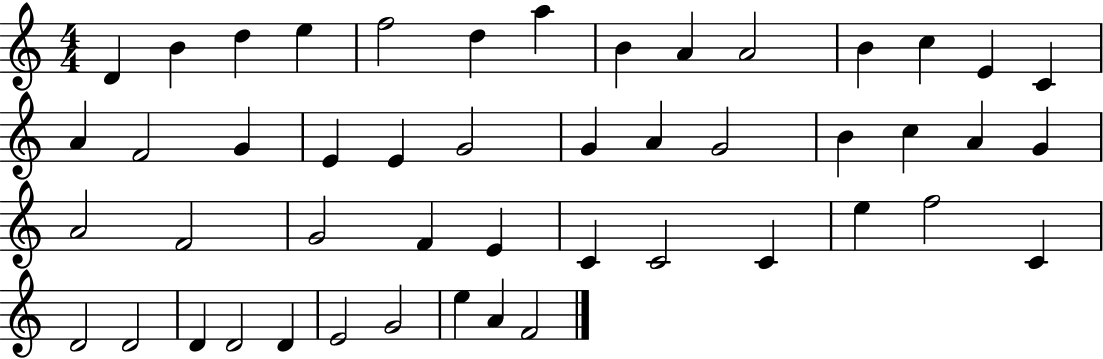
X:1
T:
M:4/4
L:1/8
K:C
D2 B2 d2 e2 | f4 d2 a2 | B2 A2 A4 | B2 c2 E2 C2 |
A2 F4 G2 | E2 E2 G4 | G2 A2 G4 | B2 c2 A2 G2 |
A4 F4 | G4 F2 E2 | C2 C4 C2 | e2 f4 C2 |
D4 D4 | D2 D4 D2 | E4 G4 | e2 A2 F4 |]